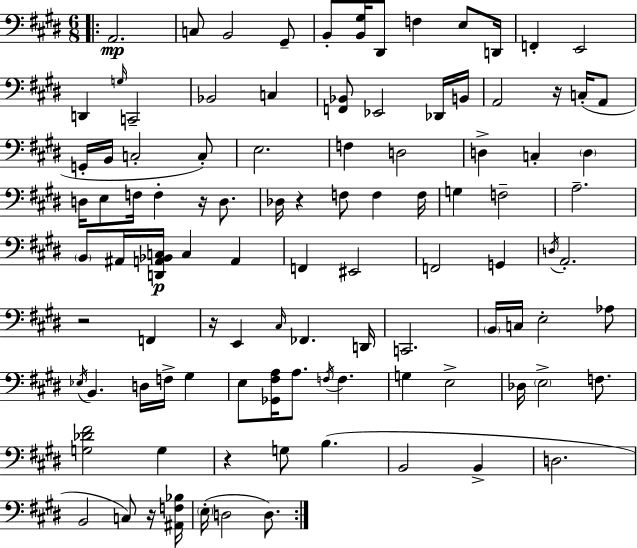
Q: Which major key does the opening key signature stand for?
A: E major